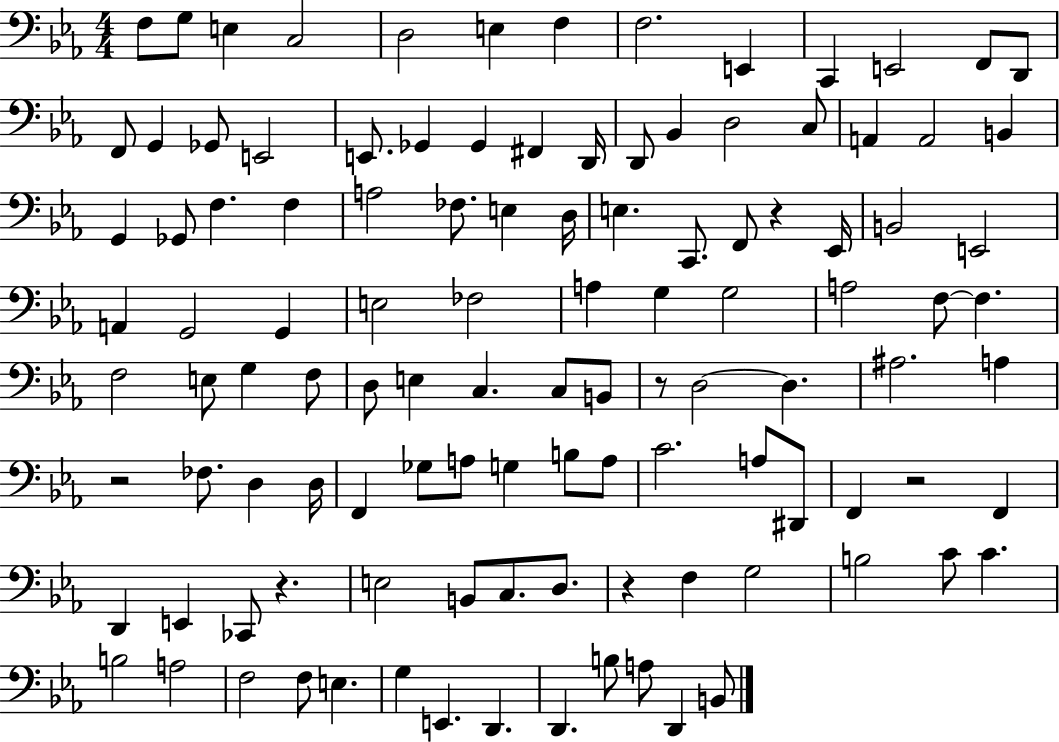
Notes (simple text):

F3/e G3/e E3/q C3/h D3/h E3/q F3/q F3/h. E2/q C2/q E2/h F2/e D2/e F2/e G2/q Gb2/e E2/h E2/e. Gb2/q Gb2/q F#2/q D2/s D2/e Bb2/q D3/h C3/e A2/q A2/h B2/q G2/q Gb2/e F3/q. F3/q A3/h Fb3/e. E3/q D3/s E3/q. C2/e. F2/e R/q Eb2/s B2/h E2/h A2/q G2/h G2/q E3/h Fb3/h A3/q G3/q G3/h A3/h F3/e F3/q. F3/h E3/e G3/q F3/e D3/e E3/q C3/q. C3/e B2/e R/e D3/h D3/q. A#3/h. A3/q R/h Fb3/e. D3/q D3/s F2/q Gb3/e A3/e G3/q B3/e A3/e C4/h. A3/e D#2/e F2/q R/h F2/q D2/q E2/q Cb2/e R/q. E3/h B2/e C3/e. D3/e. R/q F3/q G3/h B3/h C4/e C4/q. B3/h A3/h F3/h F3/e E3/q. G3/q E2/q. D2/q. D2/q. B3/e A3/e D2/q B2/e